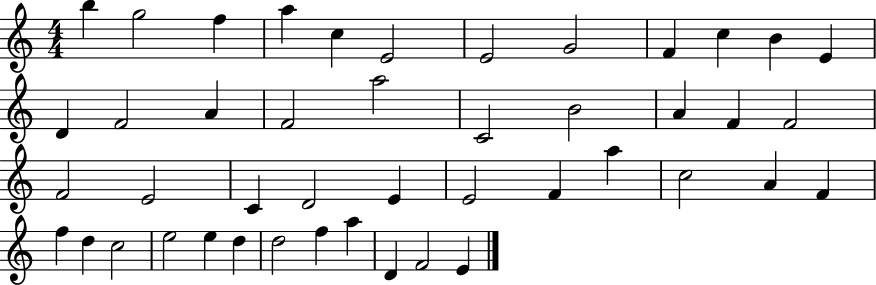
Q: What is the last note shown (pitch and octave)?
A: E4